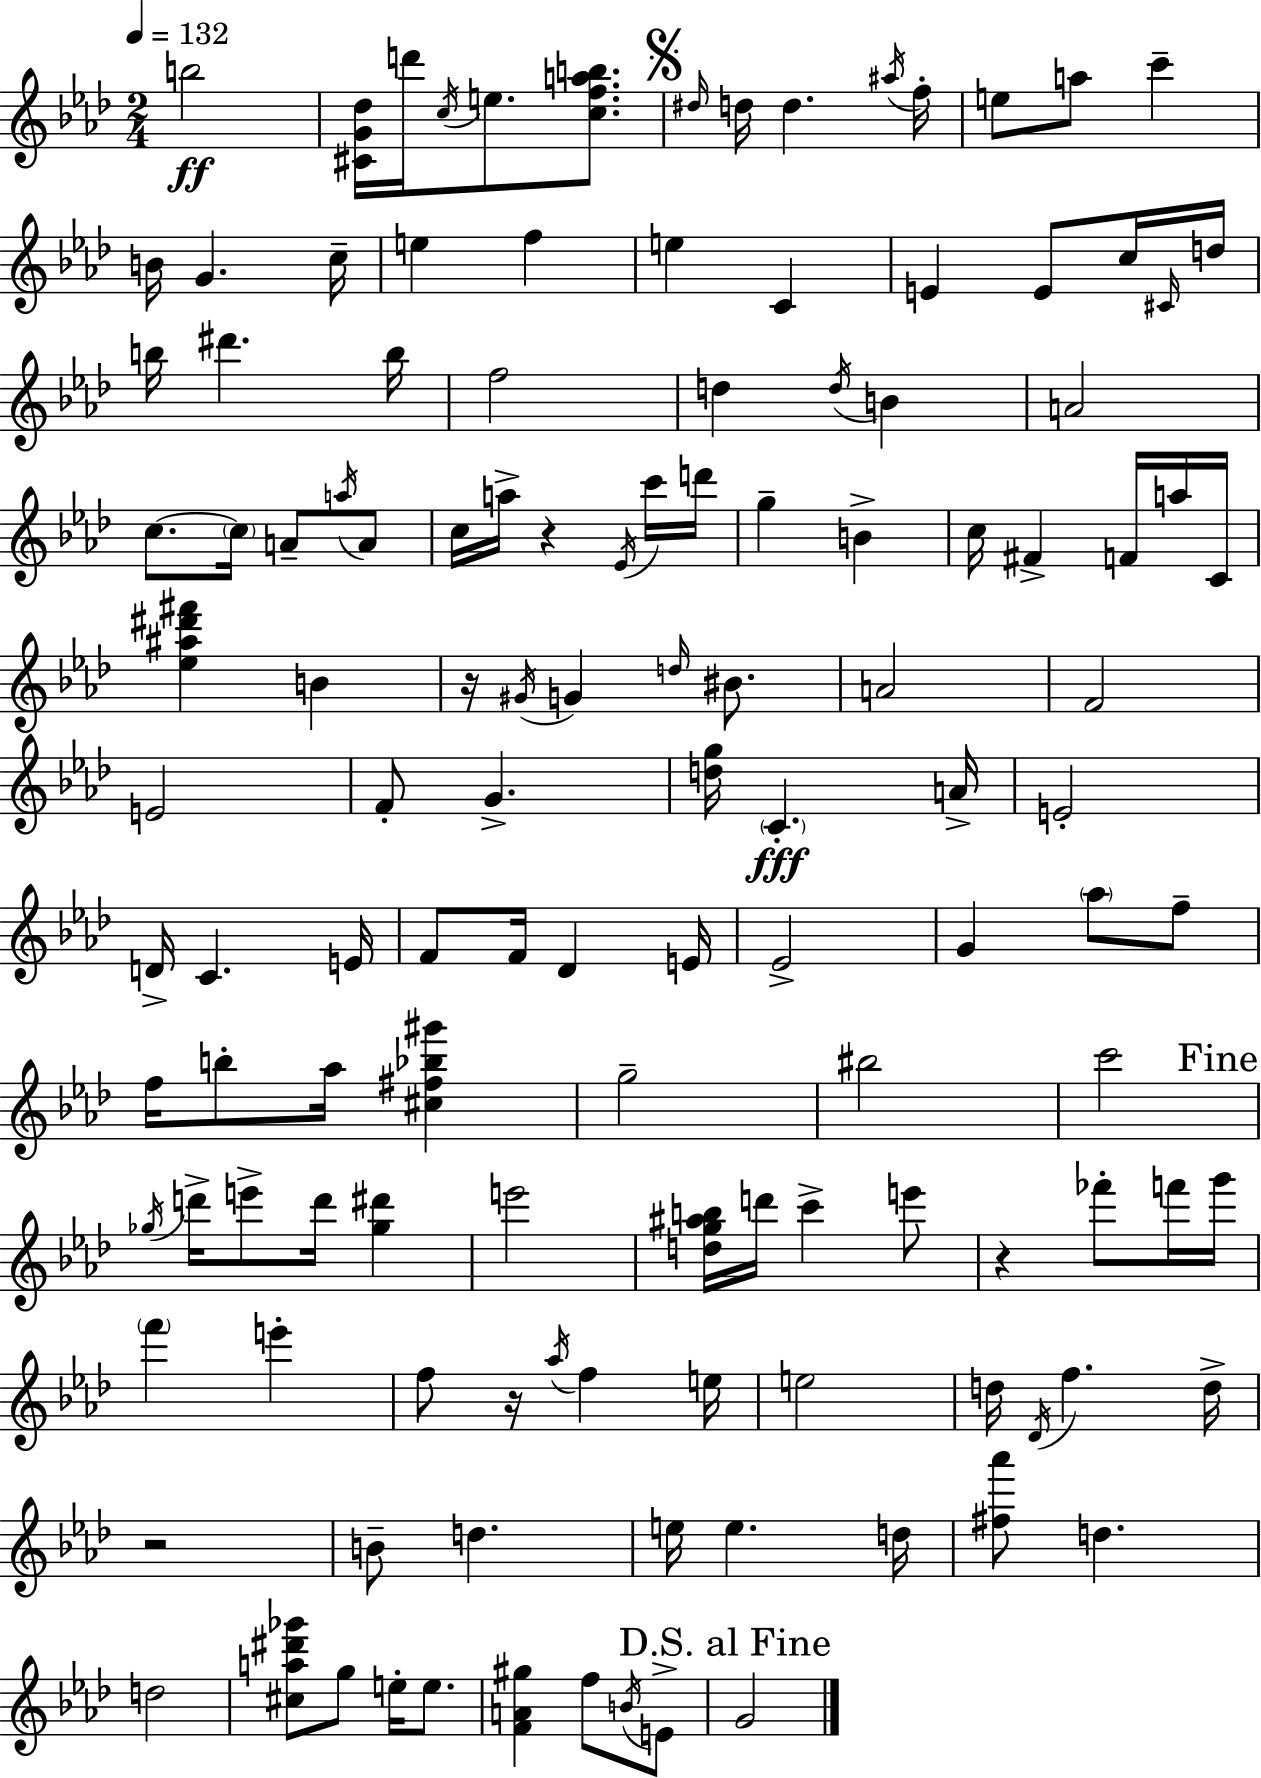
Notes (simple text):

B5/h [C#4,G4,Db5]/s D6/s {C5/s} E5/e. [C5,F5,A5,B5]/e. {D#5/s} D5/s D5/q. {A#5/s} F5/s E5/e A5/e C6/q B4/s G4/q. C5/s E5/q F5/q E5/q C4/q E4/q E4/e C5/s {C#4/s} D5/s B5/s D#6/q. B5/s F5/h D5/q {D5/s} B4/q A4/h C5/e. C5/s A4/e {A5/s} A4/e C5/s A5/s R/q {Eb4/s} C6/s D6/s G5/q B4/q C5/s F#4/q F4/s A5/s C4/s [Eb5,A#5,D#6,F#6]/q B4/q R/s {G#4/s} G4/q {D5/s} B#4/e. A4/h F4/h E4/h F4/e G4/q. [D5,G5]/s C4/q. A4/s E4/h D4/s C4/q. E4/s F4/e F4/s Db4/q E4/s Eb4/h G4/q Ab5/e F5/e F5/s B5/e Ab5/s [C#5,F#5,Bb5,G#6]/q G5/h B#5/h C6/h {Gb5/s} D6/s E6/e D6/s [Gb5,D#6]/q E6/h [D5,G5,A#5,B5]/s D6/s C6/q E6/e R/q Fb6/e F6/s G6/s F6/q E6/q F5/e R/s {Ab5/s} F5/q E5/s E5/h D5/s {Db4/s} F5/q. D5/s R/h B4/e D5/q. E5/s E5/q. D5/s [F#5,Ab6]/e D5/q. D5/h [C#5,A5,D#6,Gb6]/e G5/e E5/s E5/e. [F4,A4,G#5]/q F5/e {B4/s} E4/e G4/h